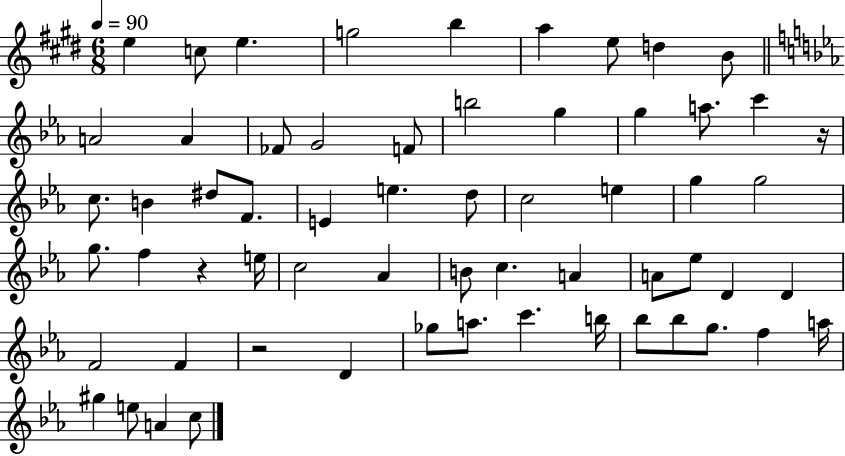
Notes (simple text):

E5/q C5/e E5/q. G5/h B5/q A5/q E5/e D5/q B4/e A4/h A4/q Fb4/e G4/h F4/e B5/h G5/q G5/q A5/e. C6/q R/s C5/e. B4/q D#5/e F4/e. E4/q E5/q. D5/e C5/h E5/q G5/q G5/h G5/e. F5/q R/q E5/s C5/h Ab4/q B4/e C5/q. A4/q A4/e Eb5/e D4/q D4/q F4/h F4/q R/h D4/q Gb5/e A5/e. C6/q. B5/s Bb5/e Bb5/e G5/e. F5/q A5/s G#5/q E5/e A4/q C5/e